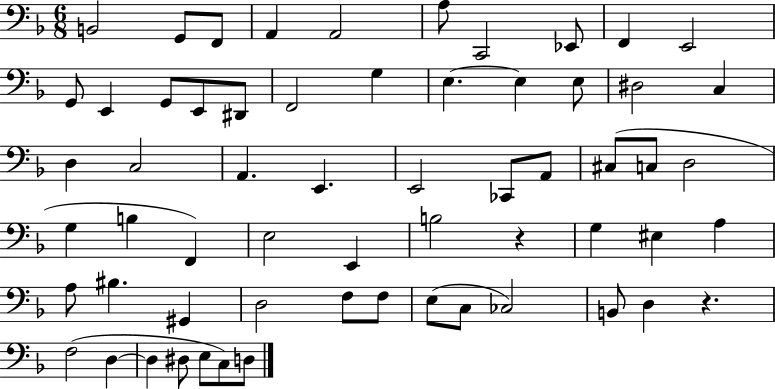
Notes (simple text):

B2/h G2/e F2/e A2/q A2/h A3/e C2/h Eb2/e F2/q E2/h G2/e E2/q G2/e E2/e D#2/e F2/h G3/q E3/q. E3/q E3/e D#3/h C3/q D3/q C3/h A2/q. E2/q. E2/h Cb2/e A2/e C#3/e C3/e D3/h G3/q B3/q F2/q E3/h E2/q B3/h R/q G3/q E#3/q A3/q A3/e B#3/q. G#2/q D3/h F3/e F3/e E3/e C3/e Cb3/h B2/e D3/q R/q. F3/h D3/q D3/q D#3/e E3/e C3/e D3/e